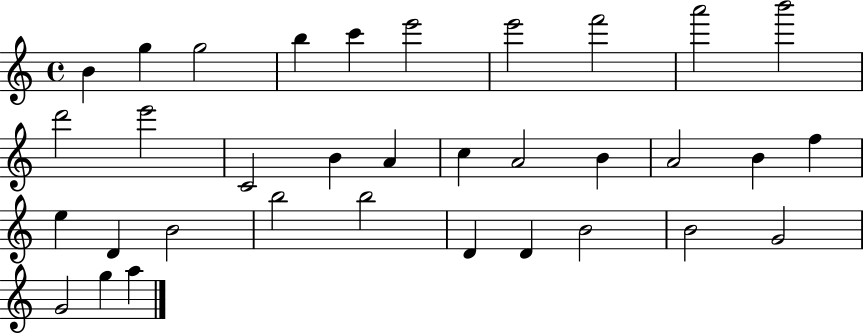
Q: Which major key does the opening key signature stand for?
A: C major